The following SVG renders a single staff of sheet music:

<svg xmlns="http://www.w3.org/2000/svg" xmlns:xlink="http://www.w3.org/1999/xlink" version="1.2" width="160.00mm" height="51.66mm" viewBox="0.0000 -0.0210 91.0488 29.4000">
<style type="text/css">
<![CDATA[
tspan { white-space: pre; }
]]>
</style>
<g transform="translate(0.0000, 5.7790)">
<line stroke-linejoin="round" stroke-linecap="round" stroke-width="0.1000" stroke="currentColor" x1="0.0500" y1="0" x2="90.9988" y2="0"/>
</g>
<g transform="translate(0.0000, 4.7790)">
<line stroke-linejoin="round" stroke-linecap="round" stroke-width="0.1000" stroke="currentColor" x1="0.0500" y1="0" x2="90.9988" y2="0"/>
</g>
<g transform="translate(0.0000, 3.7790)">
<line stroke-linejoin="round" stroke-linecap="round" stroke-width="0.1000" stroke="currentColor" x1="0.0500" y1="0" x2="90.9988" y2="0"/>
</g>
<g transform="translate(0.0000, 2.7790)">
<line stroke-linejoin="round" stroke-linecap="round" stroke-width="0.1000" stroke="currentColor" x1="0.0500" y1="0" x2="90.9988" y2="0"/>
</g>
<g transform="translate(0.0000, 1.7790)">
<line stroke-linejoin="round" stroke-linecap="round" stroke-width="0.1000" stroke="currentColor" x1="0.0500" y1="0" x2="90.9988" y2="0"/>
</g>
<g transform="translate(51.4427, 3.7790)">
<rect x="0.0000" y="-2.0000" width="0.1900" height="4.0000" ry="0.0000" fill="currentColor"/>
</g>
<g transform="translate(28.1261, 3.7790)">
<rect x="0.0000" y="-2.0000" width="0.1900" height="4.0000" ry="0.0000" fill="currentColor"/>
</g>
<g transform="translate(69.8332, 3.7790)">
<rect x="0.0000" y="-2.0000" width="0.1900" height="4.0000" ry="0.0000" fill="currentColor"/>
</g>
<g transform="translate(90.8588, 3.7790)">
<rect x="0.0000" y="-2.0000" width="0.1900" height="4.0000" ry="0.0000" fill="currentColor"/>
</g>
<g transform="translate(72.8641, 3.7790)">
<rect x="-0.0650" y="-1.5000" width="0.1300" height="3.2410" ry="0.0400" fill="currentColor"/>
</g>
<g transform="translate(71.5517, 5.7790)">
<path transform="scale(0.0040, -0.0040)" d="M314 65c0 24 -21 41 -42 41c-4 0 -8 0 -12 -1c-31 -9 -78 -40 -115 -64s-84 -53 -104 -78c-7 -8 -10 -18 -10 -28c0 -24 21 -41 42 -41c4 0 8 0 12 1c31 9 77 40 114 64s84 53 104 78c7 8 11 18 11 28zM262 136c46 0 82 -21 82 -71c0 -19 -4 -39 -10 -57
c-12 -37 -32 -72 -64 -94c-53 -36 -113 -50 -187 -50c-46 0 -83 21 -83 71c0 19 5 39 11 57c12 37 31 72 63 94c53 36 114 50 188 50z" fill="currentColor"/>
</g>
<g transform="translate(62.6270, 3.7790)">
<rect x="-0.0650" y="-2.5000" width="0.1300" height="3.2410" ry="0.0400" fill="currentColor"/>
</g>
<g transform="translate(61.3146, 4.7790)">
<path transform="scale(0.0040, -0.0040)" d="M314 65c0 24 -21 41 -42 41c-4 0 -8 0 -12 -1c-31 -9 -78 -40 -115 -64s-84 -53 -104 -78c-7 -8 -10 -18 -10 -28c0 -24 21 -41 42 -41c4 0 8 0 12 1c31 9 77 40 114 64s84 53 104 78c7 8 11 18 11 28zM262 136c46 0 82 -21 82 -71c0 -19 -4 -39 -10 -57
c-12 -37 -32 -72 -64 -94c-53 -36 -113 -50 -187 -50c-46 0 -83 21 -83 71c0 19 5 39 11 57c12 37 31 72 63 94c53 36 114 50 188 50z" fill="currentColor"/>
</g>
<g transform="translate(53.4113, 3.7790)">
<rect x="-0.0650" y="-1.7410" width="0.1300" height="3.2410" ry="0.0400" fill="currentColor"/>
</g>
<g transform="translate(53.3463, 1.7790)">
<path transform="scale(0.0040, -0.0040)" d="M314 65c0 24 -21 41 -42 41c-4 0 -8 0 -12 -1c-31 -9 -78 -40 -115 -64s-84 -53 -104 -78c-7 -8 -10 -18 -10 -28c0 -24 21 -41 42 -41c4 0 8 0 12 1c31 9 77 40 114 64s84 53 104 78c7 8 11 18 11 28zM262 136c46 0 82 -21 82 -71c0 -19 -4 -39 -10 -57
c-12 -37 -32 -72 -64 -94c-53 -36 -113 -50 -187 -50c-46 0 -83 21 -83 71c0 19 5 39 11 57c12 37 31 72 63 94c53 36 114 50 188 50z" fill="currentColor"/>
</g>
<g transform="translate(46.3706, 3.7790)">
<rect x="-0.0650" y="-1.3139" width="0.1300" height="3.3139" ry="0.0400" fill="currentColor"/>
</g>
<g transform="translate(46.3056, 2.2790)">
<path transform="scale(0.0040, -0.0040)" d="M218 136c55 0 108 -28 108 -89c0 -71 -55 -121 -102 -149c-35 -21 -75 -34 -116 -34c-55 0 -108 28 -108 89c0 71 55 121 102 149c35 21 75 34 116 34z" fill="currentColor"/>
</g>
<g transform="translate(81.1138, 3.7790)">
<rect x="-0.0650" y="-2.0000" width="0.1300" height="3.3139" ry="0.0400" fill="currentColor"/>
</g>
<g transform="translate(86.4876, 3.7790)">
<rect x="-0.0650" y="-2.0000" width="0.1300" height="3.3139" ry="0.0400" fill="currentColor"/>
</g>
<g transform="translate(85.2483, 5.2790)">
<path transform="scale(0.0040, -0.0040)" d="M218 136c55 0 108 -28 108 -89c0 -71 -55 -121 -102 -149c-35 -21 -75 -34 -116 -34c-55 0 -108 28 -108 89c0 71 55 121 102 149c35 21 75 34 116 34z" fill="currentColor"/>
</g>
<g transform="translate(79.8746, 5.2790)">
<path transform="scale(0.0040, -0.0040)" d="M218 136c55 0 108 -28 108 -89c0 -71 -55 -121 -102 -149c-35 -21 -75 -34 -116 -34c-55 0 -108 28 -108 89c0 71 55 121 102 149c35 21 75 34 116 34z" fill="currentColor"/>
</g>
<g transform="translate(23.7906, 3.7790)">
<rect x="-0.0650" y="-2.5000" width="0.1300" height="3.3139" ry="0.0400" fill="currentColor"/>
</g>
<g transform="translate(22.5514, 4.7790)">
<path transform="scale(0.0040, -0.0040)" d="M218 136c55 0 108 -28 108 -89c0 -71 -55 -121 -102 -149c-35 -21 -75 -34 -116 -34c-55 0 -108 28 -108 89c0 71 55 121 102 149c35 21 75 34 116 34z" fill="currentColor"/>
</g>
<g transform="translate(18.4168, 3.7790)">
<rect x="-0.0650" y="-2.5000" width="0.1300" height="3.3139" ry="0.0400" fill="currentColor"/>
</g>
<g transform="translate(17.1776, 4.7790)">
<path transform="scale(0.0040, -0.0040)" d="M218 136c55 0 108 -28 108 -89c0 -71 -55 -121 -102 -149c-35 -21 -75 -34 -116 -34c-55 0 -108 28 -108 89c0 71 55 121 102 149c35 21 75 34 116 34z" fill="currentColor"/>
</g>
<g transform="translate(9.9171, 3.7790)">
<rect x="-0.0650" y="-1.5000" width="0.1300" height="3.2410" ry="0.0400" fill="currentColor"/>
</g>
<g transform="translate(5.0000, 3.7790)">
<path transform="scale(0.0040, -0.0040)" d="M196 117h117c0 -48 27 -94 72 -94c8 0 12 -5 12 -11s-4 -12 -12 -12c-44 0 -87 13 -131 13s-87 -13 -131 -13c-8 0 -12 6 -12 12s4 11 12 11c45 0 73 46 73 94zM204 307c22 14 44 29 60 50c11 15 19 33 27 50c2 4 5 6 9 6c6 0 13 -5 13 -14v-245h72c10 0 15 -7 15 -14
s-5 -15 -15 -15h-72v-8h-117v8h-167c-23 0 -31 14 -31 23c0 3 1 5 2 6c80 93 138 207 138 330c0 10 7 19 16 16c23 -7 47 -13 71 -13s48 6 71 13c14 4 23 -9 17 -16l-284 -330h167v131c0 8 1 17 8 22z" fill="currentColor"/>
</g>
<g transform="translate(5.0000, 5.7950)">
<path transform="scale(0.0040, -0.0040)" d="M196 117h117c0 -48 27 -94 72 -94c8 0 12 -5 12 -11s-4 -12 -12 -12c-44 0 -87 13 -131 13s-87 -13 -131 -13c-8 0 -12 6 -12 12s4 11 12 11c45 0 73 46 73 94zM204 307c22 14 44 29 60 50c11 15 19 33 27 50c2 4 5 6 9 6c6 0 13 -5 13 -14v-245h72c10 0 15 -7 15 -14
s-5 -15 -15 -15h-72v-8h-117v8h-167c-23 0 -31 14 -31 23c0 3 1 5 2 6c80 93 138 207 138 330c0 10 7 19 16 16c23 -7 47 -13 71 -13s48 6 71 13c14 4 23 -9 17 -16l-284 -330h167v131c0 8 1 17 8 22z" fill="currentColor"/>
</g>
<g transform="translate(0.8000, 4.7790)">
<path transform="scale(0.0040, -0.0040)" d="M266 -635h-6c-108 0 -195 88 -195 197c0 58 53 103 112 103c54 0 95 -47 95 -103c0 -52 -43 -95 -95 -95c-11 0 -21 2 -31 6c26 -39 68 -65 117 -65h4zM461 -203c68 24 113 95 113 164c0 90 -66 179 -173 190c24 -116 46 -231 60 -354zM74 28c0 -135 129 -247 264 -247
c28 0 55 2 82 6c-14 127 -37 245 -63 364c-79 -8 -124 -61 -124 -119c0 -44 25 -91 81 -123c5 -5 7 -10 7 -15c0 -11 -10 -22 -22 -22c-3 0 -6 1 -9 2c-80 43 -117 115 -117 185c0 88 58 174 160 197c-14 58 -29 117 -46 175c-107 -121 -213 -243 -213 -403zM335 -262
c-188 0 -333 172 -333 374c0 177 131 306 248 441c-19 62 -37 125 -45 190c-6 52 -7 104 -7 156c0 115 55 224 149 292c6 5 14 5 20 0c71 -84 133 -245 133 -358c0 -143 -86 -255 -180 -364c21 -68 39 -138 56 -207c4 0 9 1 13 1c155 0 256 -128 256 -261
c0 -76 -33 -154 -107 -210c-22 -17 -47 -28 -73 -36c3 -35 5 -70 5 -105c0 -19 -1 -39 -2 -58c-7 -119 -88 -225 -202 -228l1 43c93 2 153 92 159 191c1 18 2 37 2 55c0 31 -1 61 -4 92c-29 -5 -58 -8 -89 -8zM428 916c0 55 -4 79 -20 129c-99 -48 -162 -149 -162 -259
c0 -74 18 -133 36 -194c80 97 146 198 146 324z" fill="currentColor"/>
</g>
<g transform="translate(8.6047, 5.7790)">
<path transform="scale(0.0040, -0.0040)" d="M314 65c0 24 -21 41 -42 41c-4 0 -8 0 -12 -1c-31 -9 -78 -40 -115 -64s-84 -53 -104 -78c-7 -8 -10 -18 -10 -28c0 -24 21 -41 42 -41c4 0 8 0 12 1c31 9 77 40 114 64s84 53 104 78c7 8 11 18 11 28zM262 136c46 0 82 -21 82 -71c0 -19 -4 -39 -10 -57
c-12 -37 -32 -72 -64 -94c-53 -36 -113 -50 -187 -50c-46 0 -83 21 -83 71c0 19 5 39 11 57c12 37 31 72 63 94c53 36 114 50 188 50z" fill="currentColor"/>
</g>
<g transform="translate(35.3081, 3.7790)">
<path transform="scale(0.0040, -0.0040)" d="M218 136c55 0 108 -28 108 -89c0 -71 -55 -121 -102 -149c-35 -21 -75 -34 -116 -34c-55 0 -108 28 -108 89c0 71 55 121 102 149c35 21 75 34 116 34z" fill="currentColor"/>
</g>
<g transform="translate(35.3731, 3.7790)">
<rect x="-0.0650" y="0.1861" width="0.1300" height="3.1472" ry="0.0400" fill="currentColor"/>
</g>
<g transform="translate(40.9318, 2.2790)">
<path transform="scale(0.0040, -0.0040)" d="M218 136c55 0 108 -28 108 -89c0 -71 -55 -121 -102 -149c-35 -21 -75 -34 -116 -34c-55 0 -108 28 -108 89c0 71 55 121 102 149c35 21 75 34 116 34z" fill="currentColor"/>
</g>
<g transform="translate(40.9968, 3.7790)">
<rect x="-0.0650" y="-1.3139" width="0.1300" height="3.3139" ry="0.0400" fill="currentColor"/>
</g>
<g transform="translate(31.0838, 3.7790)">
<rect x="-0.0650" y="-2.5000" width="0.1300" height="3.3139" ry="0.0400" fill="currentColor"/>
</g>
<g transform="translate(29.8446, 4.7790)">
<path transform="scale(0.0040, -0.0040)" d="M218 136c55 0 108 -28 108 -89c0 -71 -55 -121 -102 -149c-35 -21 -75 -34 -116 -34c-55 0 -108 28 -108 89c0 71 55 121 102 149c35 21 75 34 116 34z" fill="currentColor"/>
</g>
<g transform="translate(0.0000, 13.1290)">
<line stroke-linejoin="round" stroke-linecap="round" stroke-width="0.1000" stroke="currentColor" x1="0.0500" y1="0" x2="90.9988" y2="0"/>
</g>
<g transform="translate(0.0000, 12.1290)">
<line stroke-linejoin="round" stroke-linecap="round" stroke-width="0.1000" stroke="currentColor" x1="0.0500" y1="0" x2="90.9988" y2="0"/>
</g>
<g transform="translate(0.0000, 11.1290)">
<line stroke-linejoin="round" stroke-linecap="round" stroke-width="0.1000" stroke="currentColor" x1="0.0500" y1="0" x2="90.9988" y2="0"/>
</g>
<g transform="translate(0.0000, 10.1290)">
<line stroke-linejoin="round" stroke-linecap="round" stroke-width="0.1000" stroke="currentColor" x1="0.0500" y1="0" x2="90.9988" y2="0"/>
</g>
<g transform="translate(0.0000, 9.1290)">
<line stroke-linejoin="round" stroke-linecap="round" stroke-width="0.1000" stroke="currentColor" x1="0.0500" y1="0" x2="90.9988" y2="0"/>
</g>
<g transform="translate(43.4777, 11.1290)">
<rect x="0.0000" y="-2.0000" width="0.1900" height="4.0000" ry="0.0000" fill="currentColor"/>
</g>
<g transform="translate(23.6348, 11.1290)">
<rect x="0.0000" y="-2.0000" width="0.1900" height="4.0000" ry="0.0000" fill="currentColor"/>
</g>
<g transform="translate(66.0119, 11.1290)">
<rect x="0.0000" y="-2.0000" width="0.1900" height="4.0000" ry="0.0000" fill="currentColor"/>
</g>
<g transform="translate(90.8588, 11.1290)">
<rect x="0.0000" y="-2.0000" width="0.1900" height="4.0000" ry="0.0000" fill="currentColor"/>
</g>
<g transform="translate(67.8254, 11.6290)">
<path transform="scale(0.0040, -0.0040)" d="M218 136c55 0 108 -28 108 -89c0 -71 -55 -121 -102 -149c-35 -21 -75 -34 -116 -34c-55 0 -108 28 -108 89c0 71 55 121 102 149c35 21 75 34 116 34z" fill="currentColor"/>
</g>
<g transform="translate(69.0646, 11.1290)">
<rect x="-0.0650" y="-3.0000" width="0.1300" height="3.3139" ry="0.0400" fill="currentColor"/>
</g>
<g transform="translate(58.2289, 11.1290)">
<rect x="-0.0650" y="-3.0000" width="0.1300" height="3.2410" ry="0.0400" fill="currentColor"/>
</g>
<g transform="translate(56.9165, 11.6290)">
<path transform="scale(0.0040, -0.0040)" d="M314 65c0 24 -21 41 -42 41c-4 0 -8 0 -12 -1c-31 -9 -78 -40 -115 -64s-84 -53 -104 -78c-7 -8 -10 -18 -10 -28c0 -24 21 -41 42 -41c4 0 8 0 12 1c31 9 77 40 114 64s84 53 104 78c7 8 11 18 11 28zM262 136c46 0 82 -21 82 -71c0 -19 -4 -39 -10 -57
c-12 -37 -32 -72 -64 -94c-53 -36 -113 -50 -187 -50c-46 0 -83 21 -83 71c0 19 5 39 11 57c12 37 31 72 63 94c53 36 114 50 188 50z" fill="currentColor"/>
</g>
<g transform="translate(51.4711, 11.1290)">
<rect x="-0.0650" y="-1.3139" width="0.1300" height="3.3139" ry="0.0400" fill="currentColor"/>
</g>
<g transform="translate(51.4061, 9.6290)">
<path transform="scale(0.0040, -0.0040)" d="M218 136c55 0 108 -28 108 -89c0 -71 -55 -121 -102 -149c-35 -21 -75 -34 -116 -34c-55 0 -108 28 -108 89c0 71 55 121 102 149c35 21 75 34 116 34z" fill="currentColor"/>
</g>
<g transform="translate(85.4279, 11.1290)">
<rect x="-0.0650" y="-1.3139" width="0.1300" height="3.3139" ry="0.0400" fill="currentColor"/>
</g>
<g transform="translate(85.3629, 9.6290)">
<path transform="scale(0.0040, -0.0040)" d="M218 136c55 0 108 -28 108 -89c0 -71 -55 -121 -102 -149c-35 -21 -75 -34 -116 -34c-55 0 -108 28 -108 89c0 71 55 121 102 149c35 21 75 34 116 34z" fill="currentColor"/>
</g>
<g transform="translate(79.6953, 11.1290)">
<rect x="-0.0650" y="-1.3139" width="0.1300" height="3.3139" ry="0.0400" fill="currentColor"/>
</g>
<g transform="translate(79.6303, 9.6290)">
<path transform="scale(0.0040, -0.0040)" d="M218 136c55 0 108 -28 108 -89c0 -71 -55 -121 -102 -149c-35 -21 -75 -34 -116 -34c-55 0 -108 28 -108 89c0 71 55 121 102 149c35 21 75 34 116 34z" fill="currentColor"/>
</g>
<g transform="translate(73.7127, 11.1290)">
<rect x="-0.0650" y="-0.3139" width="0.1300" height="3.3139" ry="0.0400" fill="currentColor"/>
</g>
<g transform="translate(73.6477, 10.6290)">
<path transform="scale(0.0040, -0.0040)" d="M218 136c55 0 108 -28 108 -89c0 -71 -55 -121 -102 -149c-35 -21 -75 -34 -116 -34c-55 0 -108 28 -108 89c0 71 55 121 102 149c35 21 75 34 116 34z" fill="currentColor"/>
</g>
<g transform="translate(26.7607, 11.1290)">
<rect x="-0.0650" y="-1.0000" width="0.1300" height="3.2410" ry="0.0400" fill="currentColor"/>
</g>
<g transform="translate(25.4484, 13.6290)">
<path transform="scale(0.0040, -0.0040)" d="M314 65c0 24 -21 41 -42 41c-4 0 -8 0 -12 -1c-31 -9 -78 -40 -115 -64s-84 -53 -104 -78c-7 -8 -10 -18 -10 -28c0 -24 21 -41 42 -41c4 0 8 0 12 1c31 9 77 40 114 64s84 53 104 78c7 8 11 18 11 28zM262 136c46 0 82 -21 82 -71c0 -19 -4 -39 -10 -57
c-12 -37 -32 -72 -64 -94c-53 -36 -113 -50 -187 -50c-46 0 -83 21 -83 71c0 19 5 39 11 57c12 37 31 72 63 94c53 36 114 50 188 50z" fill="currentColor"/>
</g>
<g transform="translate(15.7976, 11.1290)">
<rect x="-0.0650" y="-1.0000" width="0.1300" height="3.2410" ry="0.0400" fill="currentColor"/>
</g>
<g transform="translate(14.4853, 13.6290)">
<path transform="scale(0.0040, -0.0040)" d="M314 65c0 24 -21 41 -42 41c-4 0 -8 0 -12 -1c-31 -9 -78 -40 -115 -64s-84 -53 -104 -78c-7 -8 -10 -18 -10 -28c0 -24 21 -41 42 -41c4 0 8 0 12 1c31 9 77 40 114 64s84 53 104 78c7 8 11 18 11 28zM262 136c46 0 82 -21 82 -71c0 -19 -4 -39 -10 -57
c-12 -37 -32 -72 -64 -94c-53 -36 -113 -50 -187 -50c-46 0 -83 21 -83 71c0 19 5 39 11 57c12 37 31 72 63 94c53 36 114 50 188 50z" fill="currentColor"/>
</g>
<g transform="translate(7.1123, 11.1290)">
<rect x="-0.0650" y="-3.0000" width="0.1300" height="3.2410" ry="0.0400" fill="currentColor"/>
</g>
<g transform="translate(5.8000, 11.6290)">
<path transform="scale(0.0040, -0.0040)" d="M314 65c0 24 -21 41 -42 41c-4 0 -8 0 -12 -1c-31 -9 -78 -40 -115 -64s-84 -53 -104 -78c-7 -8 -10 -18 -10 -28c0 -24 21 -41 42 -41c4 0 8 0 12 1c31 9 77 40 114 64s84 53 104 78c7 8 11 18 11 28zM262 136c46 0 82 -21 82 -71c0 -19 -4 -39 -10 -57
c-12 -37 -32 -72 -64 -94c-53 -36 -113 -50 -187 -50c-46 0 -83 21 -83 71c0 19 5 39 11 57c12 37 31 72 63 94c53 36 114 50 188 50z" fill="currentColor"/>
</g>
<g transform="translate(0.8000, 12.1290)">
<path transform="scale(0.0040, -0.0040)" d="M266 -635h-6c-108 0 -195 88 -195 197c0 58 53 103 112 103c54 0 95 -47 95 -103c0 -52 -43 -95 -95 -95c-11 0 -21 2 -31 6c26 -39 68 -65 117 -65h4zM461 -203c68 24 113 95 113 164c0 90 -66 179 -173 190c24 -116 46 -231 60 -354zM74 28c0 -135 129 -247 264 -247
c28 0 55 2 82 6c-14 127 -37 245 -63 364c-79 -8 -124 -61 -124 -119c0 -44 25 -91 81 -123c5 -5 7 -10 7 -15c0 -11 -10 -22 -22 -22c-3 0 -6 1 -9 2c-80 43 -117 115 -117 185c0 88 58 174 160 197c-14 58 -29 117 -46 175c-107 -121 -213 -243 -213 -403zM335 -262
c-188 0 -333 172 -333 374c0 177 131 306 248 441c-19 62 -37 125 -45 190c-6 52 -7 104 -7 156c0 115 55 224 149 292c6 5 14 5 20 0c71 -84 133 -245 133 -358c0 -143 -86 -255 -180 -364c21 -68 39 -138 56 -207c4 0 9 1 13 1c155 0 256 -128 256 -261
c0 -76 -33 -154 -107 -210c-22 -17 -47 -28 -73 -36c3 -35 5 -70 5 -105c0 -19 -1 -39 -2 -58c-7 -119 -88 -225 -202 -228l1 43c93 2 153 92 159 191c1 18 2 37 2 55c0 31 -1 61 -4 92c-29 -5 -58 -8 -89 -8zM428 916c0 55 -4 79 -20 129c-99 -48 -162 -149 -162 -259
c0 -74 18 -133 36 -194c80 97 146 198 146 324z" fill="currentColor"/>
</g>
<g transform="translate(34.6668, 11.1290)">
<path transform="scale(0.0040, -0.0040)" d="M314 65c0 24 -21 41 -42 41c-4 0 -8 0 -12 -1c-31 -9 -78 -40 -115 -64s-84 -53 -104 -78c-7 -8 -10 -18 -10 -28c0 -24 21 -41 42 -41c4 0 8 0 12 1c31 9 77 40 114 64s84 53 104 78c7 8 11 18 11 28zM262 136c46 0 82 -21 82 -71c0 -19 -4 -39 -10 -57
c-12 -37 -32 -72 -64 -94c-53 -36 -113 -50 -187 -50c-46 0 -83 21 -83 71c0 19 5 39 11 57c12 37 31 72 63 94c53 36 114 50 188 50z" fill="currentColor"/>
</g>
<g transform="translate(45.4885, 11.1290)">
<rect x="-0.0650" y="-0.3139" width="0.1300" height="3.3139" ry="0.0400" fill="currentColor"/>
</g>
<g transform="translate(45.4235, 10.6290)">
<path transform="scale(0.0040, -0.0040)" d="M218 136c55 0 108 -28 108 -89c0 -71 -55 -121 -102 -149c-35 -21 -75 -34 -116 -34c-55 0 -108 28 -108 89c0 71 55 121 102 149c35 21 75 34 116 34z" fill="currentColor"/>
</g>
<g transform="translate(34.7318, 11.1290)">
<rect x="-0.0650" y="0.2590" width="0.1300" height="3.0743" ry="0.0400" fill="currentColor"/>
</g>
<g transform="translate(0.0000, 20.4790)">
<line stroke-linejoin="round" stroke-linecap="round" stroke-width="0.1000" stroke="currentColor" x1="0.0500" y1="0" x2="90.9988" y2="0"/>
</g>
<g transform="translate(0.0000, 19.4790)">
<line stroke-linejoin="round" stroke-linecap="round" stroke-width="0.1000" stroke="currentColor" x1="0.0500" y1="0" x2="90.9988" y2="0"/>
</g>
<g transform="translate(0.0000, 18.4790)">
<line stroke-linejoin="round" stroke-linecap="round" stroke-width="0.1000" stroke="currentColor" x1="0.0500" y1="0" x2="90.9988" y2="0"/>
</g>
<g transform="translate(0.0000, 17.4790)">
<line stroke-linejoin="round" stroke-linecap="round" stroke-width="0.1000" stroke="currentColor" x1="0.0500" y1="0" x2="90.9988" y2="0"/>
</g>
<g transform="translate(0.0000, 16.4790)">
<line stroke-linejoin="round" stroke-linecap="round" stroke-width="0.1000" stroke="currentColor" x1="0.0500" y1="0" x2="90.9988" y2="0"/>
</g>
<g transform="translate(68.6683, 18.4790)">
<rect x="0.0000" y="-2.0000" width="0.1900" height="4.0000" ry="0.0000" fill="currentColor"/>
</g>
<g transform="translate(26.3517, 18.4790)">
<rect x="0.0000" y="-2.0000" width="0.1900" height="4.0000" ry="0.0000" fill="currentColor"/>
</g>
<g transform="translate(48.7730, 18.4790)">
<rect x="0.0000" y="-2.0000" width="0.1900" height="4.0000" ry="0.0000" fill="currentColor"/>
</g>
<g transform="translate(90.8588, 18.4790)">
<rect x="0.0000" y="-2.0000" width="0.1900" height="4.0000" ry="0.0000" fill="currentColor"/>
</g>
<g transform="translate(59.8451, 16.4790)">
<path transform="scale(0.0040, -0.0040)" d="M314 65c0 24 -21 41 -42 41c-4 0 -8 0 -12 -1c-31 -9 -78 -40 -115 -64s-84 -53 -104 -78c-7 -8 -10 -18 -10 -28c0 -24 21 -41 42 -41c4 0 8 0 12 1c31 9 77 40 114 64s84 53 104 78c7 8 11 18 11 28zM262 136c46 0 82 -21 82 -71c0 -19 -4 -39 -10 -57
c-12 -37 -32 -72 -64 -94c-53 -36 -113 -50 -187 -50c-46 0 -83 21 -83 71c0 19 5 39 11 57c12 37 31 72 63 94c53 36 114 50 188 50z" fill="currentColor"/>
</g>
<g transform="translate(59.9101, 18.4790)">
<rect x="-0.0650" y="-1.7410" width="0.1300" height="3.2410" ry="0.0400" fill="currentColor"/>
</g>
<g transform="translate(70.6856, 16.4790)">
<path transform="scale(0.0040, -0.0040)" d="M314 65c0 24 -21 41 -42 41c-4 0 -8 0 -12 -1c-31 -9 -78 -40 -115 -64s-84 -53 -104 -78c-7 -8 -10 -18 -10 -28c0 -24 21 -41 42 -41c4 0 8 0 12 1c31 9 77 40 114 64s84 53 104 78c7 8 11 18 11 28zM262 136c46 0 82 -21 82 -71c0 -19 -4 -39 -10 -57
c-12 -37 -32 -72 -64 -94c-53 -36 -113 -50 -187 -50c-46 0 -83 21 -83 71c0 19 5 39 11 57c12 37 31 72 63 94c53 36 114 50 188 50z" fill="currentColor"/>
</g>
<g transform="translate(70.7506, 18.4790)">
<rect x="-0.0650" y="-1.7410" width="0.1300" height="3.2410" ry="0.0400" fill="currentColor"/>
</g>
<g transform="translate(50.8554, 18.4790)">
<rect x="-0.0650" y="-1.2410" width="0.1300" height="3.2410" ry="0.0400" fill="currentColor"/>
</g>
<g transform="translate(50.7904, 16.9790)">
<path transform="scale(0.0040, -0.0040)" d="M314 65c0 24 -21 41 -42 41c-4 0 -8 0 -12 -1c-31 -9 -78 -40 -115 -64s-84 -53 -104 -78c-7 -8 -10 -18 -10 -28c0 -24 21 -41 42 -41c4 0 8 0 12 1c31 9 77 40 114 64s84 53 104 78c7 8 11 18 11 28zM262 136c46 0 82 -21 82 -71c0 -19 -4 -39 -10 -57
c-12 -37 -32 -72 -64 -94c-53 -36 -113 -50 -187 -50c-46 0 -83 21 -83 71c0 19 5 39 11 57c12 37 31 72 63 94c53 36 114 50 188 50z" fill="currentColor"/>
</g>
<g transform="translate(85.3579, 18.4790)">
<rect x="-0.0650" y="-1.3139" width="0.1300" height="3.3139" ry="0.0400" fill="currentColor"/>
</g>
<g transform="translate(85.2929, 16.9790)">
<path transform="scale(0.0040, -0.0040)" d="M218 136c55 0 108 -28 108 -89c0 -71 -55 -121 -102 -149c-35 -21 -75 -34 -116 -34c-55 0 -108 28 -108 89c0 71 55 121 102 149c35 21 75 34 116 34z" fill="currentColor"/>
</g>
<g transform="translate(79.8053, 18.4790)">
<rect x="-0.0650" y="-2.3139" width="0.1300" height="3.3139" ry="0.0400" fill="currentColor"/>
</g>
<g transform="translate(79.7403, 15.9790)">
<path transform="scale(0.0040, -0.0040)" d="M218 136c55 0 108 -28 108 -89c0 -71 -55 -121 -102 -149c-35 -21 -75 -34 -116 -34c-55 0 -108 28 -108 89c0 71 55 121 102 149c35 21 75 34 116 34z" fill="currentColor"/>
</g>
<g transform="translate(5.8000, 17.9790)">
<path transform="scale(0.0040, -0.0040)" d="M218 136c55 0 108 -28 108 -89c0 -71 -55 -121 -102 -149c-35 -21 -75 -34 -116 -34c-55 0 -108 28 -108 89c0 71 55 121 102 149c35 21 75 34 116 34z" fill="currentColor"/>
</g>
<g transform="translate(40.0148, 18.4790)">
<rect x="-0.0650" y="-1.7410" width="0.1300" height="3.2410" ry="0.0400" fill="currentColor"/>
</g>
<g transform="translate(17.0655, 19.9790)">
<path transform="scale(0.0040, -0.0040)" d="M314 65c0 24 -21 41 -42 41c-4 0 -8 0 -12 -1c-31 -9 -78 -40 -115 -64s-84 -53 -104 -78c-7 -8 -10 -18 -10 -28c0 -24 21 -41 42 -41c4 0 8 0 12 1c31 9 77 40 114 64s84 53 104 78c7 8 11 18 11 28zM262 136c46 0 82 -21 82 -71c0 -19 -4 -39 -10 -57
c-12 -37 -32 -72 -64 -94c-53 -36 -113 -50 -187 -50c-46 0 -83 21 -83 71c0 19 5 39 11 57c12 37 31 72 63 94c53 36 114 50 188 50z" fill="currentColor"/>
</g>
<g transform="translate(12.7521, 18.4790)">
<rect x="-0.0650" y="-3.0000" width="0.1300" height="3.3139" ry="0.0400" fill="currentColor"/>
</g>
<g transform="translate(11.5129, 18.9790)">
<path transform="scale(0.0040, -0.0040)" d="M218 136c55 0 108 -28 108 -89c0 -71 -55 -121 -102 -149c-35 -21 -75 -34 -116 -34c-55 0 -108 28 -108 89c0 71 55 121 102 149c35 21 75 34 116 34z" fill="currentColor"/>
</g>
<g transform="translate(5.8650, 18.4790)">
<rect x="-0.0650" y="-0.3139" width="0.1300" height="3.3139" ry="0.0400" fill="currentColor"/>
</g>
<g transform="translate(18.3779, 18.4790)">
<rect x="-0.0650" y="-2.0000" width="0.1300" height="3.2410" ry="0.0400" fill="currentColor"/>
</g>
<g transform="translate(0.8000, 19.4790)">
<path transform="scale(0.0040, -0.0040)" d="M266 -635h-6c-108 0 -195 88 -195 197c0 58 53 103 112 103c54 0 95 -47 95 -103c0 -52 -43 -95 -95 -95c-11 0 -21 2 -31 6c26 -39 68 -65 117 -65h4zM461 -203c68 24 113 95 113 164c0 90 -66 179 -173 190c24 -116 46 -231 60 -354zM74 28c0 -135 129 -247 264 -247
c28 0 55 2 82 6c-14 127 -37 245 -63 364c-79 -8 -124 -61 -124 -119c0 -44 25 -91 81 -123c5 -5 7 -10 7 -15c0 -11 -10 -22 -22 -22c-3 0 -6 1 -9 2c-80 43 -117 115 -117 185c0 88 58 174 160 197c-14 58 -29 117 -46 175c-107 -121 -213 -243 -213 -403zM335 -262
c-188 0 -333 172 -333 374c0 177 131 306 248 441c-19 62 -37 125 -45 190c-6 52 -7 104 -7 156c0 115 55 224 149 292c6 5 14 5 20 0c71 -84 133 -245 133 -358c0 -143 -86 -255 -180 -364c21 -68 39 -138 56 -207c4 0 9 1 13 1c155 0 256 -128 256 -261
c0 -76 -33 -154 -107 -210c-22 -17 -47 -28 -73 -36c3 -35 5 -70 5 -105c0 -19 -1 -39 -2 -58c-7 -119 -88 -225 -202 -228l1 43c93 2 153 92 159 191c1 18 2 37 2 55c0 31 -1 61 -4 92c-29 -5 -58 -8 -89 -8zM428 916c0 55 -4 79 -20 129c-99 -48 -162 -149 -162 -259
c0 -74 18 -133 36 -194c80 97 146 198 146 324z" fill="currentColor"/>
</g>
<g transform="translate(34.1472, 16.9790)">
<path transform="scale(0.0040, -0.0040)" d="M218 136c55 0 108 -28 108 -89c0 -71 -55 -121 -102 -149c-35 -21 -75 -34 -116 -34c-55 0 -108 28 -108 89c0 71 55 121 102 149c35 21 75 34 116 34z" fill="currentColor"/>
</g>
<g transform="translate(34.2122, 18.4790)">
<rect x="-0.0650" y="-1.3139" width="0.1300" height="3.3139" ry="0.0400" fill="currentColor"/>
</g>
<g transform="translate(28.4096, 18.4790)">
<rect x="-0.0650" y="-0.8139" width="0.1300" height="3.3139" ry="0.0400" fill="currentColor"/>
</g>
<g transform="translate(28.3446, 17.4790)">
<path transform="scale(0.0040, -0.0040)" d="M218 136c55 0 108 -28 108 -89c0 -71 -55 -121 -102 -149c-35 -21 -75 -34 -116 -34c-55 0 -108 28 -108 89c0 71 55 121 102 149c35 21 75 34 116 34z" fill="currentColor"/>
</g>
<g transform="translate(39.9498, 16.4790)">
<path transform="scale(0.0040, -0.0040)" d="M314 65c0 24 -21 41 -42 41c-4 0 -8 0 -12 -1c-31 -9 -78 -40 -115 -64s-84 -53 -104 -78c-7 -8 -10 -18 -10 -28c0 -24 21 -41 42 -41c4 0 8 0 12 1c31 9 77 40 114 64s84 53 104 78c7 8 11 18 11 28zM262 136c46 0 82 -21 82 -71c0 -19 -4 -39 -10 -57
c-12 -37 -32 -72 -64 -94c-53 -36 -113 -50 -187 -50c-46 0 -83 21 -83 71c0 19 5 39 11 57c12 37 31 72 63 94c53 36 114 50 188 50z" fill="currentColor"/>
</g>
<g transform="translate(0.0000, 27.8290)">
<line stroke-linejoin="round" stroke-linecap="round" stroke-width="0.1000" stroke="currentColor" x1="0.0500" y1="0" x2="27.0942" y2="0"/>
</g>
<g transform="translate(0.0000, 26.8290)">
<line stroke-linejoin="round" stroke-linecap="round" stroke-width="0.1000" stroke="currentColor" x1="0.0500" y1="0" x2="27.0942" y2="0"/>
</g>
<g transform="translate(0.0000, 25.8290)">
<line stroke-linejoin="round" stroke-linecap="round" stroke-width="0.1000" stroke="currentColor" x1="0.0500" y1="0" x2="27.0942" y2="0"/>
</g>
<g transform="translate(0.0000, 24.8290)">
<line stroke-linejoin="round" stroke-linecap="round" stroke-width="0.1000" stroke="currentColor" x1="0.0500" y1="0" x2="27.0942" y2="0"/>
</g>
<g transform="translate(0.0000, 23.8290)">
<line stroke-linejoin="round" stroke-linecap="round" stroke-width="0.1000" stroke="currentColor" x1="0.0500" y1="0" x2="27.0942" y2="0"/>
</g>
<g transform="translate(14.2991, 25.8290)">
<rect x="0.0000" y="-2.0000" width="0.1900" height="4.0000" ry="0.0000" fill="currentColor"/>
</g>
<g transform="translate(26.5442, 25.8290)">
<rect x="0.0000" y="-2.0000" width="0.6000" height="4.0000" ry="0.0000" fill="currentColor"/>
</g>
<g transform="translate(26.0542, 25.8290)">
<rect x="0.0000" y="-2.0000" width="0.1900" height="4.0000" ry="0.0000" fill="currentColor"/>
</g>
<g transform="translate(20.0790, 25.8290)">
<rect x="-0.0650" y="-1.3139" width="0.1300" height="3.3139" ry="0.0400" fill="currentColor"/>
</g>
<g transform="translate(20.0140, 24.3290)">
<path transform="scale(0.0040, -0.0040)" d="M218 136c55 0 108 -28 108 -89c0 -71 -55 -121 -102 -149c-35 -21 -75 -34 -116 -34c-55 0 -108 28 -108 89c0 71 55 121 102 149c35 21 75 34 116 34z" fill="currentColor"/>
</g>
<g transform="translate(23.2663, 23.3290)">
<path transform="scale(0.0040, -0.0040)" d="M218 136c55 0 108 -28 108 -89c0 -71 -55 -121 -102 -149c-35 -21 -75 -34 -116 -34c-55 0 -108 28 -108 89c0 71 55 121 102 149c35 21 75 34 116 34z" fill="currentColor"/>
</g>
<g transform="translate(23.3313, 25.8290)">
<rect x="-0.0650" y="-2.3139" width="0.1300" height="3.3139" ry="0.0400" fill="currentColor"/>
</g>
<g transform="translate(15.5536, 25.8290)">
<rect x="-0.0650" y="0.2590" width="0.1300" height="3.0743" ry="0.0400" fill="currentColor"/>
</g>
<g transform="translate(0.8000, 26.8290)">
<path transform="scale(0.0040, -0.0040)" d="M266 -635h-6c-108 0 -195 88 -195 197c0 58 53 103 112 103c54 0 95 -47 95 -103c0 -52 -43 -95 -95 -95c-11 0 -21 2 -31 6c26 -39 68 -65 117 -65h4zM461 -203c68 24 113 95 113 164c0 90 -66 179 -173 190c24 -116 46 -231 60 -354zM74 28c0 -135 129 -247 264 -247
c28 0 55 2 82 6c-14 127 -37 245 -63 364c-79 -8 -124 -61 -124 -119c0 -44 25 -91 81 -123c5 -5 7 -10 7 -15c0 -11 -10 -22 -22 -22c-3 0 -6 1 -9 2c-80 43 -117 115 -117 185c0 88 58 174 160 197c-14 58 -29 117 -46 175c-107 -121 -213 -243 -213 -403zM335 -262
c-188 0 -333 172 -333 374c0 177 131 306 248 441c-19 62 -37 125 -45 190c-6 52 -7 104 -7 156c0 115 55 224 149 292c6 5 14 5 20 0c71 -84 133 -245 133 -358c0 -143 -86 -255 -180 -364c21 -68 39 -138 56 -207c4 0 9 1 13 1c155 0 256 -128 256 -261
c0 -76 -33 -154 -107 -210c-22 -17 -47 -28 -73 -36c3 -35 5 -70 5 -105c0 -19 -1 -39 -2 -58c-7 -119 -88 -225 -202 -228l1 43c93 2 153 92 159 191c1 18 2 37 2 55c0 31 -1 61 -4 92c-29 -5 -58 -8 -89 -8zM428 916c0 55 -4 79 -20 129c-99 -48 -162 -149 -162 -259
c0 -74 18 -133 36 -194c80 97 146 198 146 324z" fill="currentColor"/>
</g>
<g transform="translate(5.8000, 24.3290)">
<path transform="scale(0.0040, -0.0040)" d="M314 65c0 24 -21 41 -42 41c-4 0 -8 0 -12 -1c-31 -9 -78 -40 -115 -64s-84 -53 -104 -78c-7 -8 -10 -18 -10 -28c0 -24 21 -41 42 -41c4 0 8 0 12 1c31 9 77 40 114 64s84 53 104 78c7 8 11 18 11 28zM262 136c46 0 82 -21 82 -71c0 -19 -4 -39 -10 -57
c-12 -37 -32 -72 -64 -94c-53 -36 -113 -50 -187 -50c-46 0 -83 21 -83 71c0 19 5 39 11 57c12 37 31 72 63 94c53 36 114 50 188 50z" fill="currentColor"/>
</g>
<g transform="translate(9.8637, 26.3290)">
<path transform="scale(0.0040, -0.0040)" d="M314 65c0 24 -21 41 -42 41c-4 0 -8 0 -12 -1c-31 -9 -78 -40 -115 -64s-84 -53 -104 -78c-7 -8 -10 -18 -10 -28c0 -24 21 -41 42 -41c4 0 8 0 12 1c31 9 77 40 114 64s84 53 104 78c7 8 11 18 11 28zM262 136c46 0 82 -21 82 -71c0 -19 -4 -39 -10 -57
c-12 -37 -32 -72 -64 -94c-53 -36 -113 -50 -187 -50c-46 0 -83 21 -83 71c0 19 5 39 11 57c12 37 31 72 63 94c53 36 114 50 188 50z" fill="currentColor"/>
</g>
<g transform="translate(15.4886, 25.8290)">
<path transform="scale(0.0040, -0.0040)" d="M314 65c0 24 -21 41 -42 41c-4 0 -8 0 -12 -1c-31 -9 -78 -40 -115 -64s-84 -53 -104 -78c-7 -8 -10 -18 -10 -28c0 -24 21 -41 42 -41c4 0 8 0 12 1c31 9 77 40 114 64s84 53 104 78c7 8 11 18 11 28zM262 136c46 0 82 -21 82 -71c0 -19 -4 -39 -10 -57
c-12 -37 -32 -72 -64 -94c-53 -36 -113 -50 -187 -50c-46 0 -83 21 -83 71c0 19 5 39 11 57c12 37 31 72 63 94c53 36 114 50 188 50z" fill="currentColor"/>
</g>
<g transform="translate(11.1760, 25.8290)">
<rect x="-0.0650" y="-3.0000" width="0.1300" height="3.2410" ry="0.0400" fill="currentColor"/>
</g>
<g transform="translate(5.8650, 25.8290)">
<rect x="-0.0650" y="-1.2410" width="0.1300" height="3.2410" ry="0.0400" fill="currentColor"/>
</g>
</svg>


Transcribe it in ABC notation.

X:1
T:
M:4/4
L:1/8
K:C
E4 G2 G2 | G2 B2 e2 e2 | f4 G4 | E4 F2 F2 |
A4 D4 | D4 B4 | c2 e2 A4 | A2 c2 e2 e2 |
c2 A2 F4 | d2 e2 f4 | e4 f4 | f4 g2 e2 |
e4 A4 | B4 e2 g2 |]